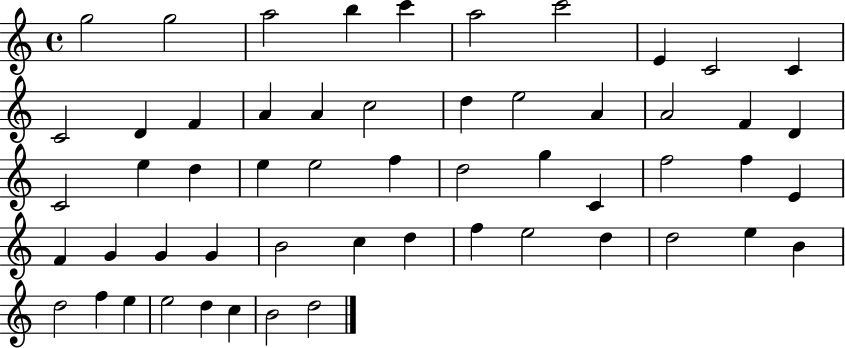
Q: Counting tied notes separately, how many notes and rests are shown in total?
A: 55